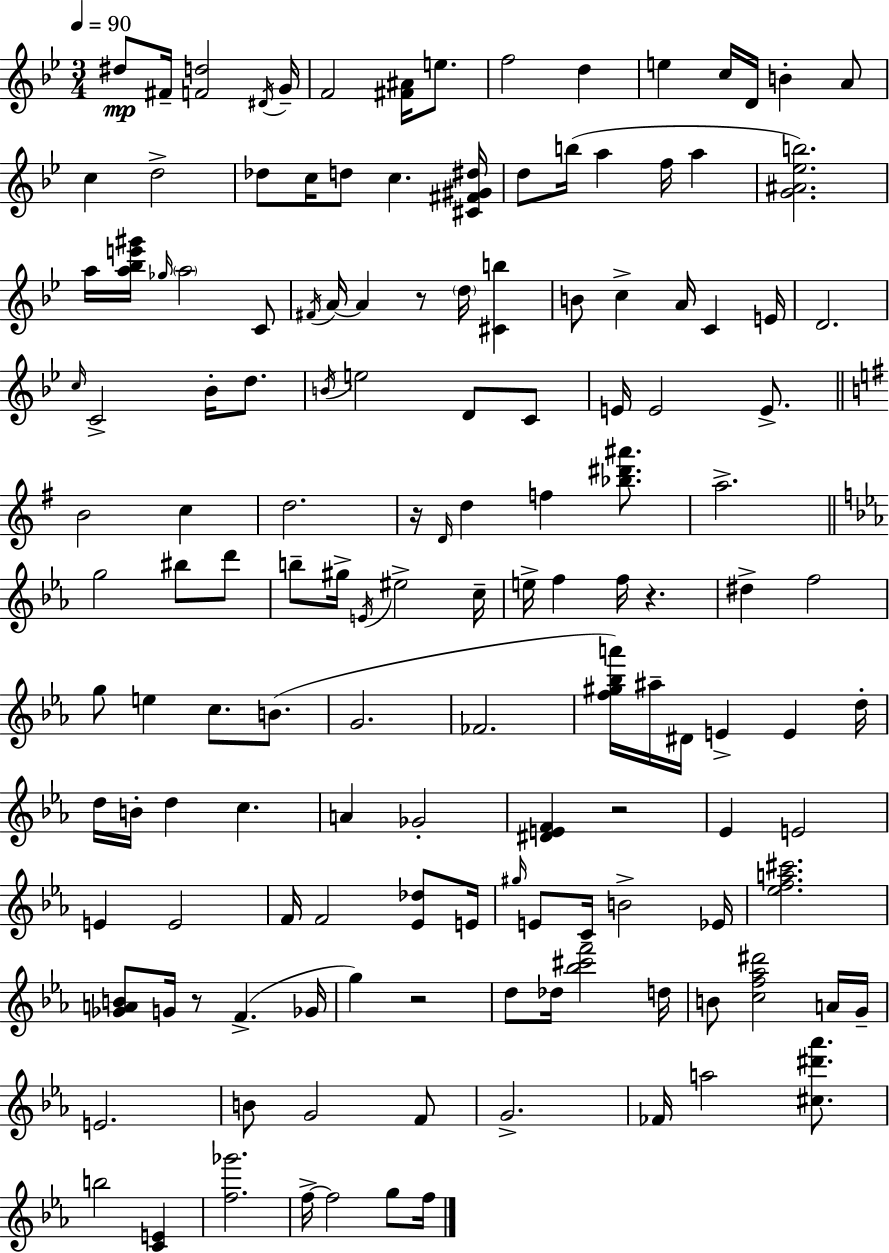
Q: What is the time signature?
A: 3/4